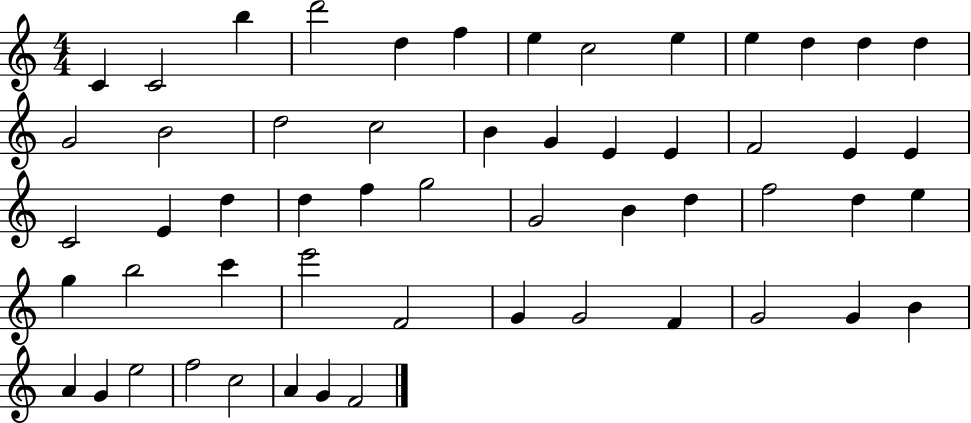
C4/q C4/h B5/q D6/h D5/q F5/q E5/q C5/h E5/q E5/q D5/q D5/q D5/q G4/h B4/h D5/h C5/h B4/q G4/q E4/q E4/q F4/h E4/q E4/q C4/h E4/q D5/q D5/q F5/q G5/h G4/h B4/q D5/q F5/h D5/q E5/q G5/q B5/h C6/q E6/h F4/h G4/q G4/h F4/q G4/h G4/q B4/q A4/q G4/q E5/h F5/h C5/h A4/q G4/q F4/h